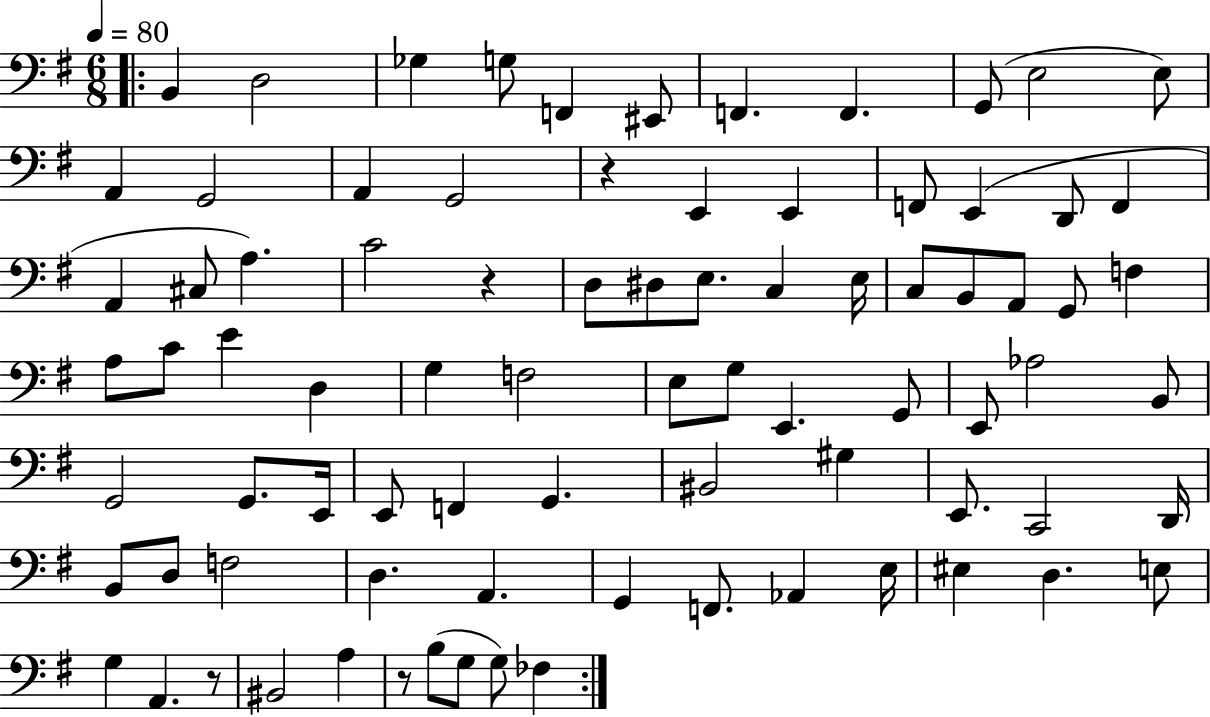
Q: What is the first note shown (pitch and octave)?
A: B2